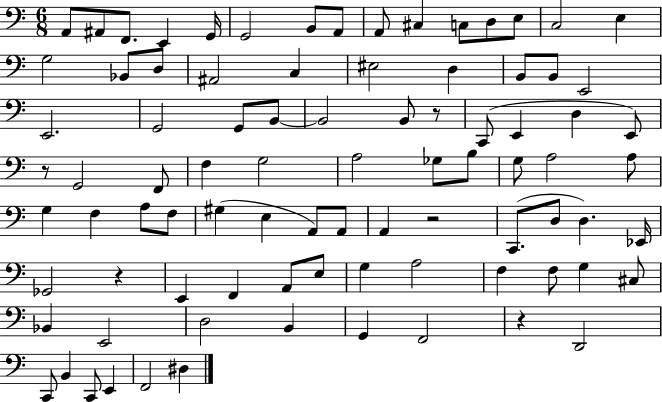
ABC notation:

X:1
T:
M:6/8
L:1/8
K:C clef=bass
A,, ^A,, F,,3/2 E,,2 G,,/2 | G,,4 B,, A,, | A,, ^C,2 =C, D, E, | C,4 E,2 |
G,4 _B,, D, | ^A,,4 C,2 | ^E,4 D,2 | B,, B,, E,,4 |
E,,6 | G,,4 G,, B,,- | B,,4 B,, z | (C,, E,,2 D,2 E,,) |
z G,,4 F,, | F,2 G,4 | A,4 _G, B, | G, A,4 A, |
G,2 F,2 A, F, | (^G,2 E,2 A,,) A,, | A,,2 z4 | (C,,3/2 D, D,3) _E,,/2 |
_G,,4 z2 | E,,2 F,,2 A,, E, | G,2 A,4 | F,2 F, G,2 ^C, |
_B,,2 E,,4 | D,4 B,,2 | G,,2 F,,4 | z2 D,,4 |
C,, B,,2 C,, E,,2 | F,,4 ^D,2 |]